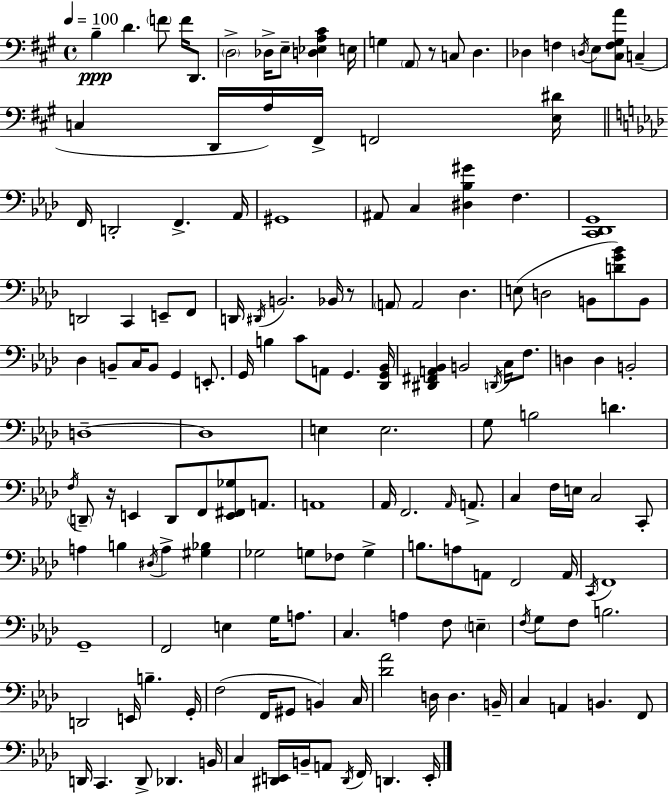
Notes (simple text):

B3/q D4/q. F4/e F4/s D2/e. D3/h Db3/s E3/e [D3,Eb3,A3,C#4]/q E3/s G3/q A2/e R/e C3/e D3/q. Db3/q F3/q {D3/s} E3/e [C#3,F3,G#3,A4]/e C3/q C3/q D2/s A3/s F#2/s F2/h [E3,D#4]/s F2/s D2/h F2/q. Ab2/s G#2/w A#2/e C3/q [D#3,Bb3,G#4]/q F3/q. [C2,Db2,G2]/w D2/h C2/q E2/e F2/e D2/s {D#2/s} B2/h. Bb2/s R/e A2/e A2/h Db3/q. E3/e D3/h B2/e [D4,G4,Bb4]/e B2/e Db3/q B2/e C3/s B2/e G2/q E2/e. G2/s B3/q C4/e A2/e G2/q. [Db2,G2,Bb2]/s [D#2,F#2,A2,Bb2]/q B2/h {D2/s} C3/s F3/e. D3/q D3/q B2/h D3/w D3/w E3/q E3/h. G3/e B3/h D4/q. {F3/s} D2/e R/s E2/q D2/e F2/e [E2,F#2,Gb3]/e A2/e. A2/w Ab2/s F2/h. {Ab2/s} A2/e. C3/q F3/s E3/s C3/h C2/e A3/q B3/q {D#3/s} A3/q [G#3,Bb3]/q Gb3/h G3/e Fb3/e G3/q B3/e. A3/e A2/e F2/h A2/s {C2/s} F2/w G2/w F2/h E3/q G3/s A3/e. C3/q. A3/q F3/e E3/q {F3/s} G3/e F3/e B3/h. D2/h E2/s B3/q. G2/s F3/h F2/s G#2/e B2/q C3/s [Db4,Ab4]/h D3/s D3/q. B2/s C3/q A2/q B2/q. F2/e D2/s C2/q. D2/e Db2/q. B2/s C3/q [D#2,E2]/s B2/s A2/e {D#2/s} F2/s D2/q. E2/s